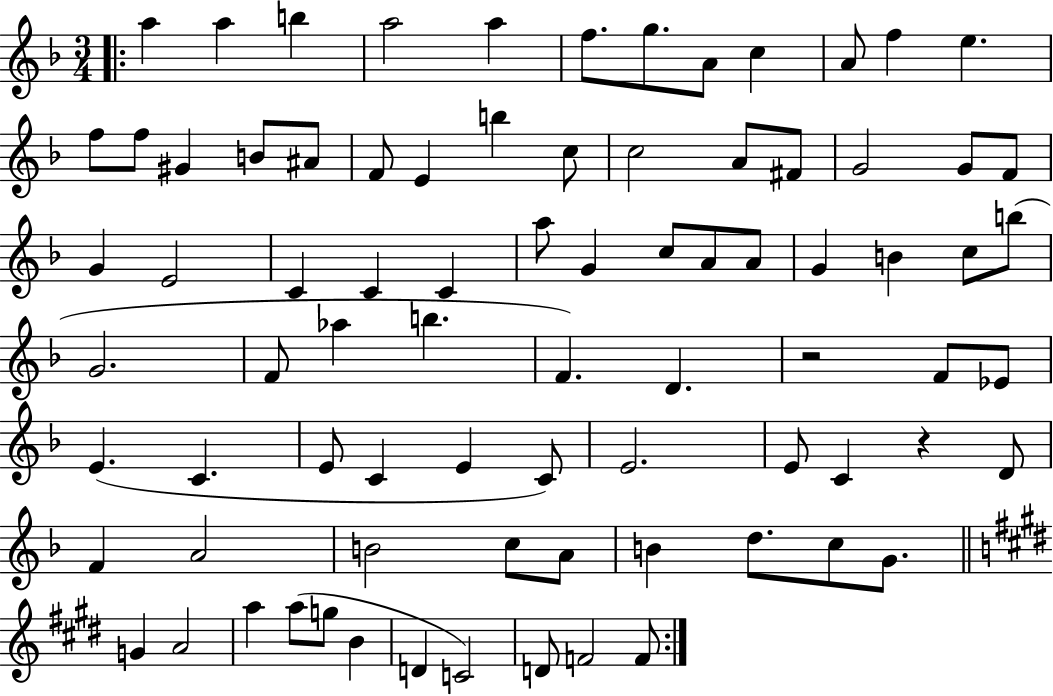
X:1
T:
M:3/4
L:1/8
K:F
|: a2 a2 =b2 | a4 a2 | f3/2 g3/2 A c2 | A f2 e3 |
f f ^G2 =B ^A | F E2 =b2 c | c4 A ^F | G4 G F |
G2 E4 | C2 C2 C2 | a G2 c A A | G2 =B2 c (=b |
G6 | F _a2 =b3 | F3) D3 | z4 F _E |
(E3 C3 | E C2 E2 C) | E6 | E C2 z2 D |
F2 A4 | =B4 c A | =B2 d3/2 c G3/2 ||
K:E
=G2 A4 | a2 (a =g B2 | =D2 =C4) | =D =F4 =F :|